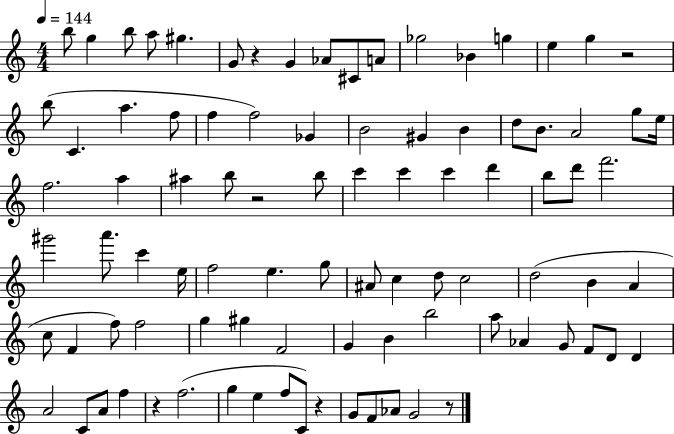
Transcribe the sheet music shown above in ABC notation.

X:1
T:
M:4/4
L:1/8
Q:1/4=144
K:C
b g2 b a ^g3 | G z2 G2 _A ^C =A | _g4 _B2 =g2 | e2 g2 z4 |
(b C3 a3 f | f2 f4) _G2 | B4 ^G2 B2 | d B3/2 A4 g e/2 |
f6 a2 | ^a2 b z4 b | c'2 c'2 c'2 d'2 | b d' f'6 |
^g'4 a'3/2 c'2 e/2 | f4 e3 g | ^A c2 d c4 | (d4 B2 A2 |
c F2 f) f4 | g2 ^g2 F4 | G2 B2 b4 | a _A2 G F D D2 |
A4 C A f2 | z2 (f6 | g2 e2 f C) z2 | G F _A G4 z |]